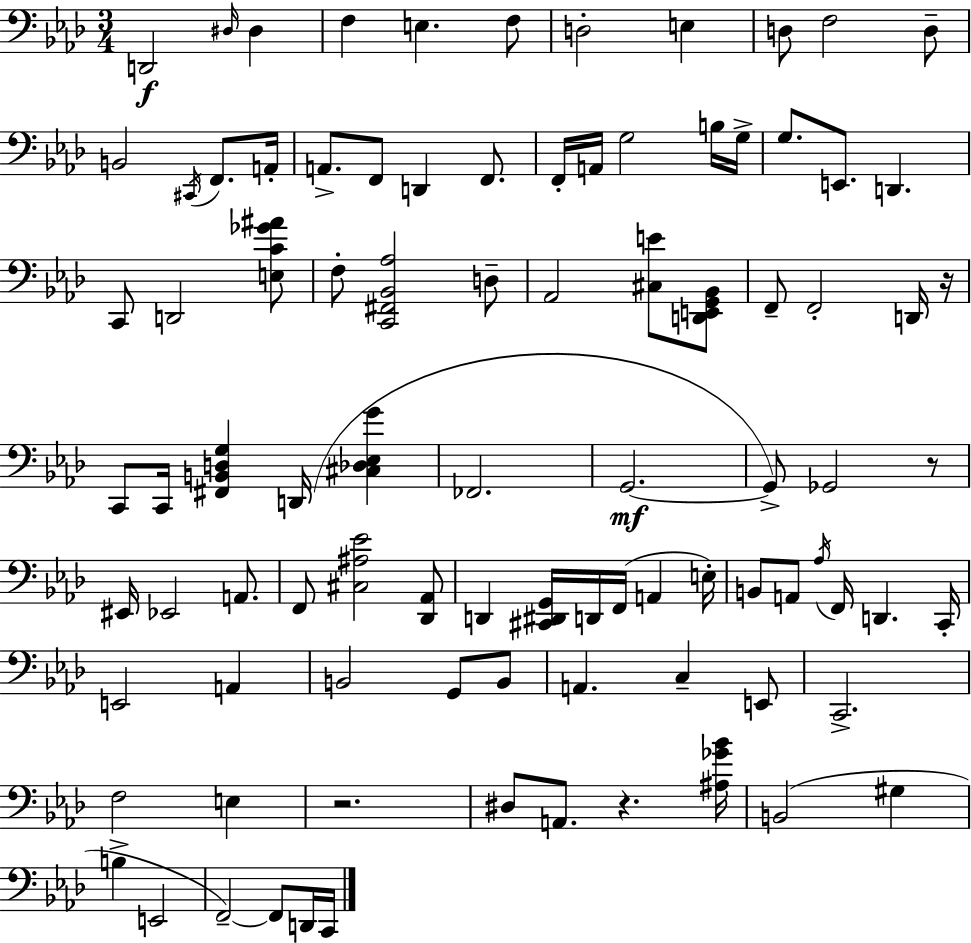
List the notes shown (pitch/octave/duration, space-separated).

D2/h {D#3/s} D#3/q F3/q E3/q. F3/e D3/h E3/q D3/e F3/h D3/e B2/h {C#2/s} F2/e. A2/s A2/e. F2/e D2/q F2/e. F2/s A2/s G3/h B3/s G3/s G3/e. E2/e. D2/q. C2/e D2/h [E3,C4,Gb4,A#4]/e F3/e [C2,F#2,Bb2,Ab3]/h D3/e Ab2/h [C#3,E4]/e [D2,E2,G2,Bb2]/e F2/e F2/h D2/s R/s C2/e C2/s [F#2,B2,D3,G3]/q D2/s [C#3,Db3,Eb3,G4]/q Fb2/h. G2/h. G2/e Gb2/h R/e E#2/s Eb2/h A2/e. F2/e [C#3,A#3,Eb4]/h [Db2,Ab2]/e D2/q [C#2,D#2,G2]/s D2/s F2/s A2/q E3/s B2/e A2/e {Ab3/s} F2/s D2/q. C2/s E2/h A2/q B2/h G2/e B2/e A2/q. C3/q E2/e C2/h. F3/h E3/q R/h. D#3/e A2/e. R/q. [A#3,Gb4,Bb4]/s B2/h G#3/q B3/q E2/h F2/h F2/e D2/s C2/s